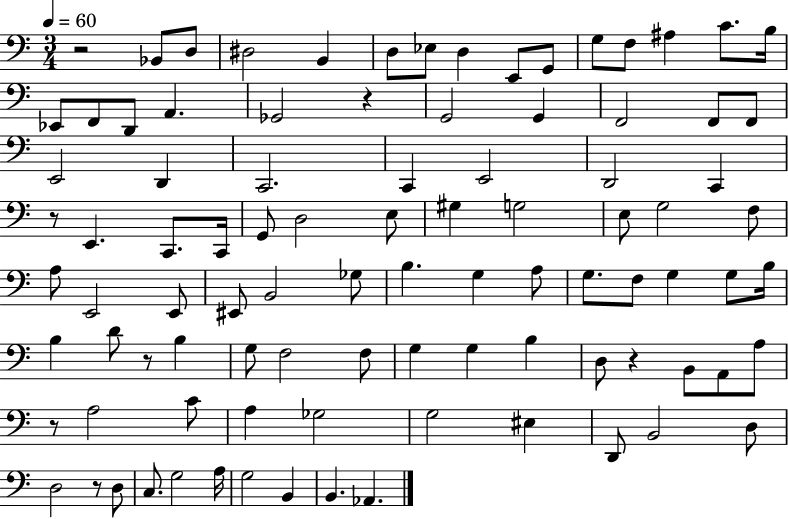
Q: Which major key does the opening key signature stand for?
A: C major